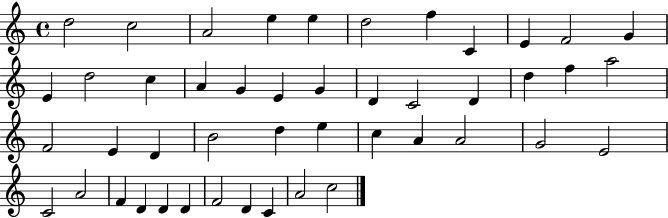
D5/h C5/h A4/h E5/q E5/q D5/h F5/q C4/q E4/q F4/h G4/q E4/q D5/h C5/q A4/q G4/q E4/q G4/q D4/q C4/h D4/q D5/q F5/q A5/h F4/h E4/q D4/q B4/h D5/q E5/q C5/q A4/q A4/h G4/h E4/h C4/h A4/h F4/q D4/q D4/q D4/q F4/h D4/q C4/q A4/h C5/h